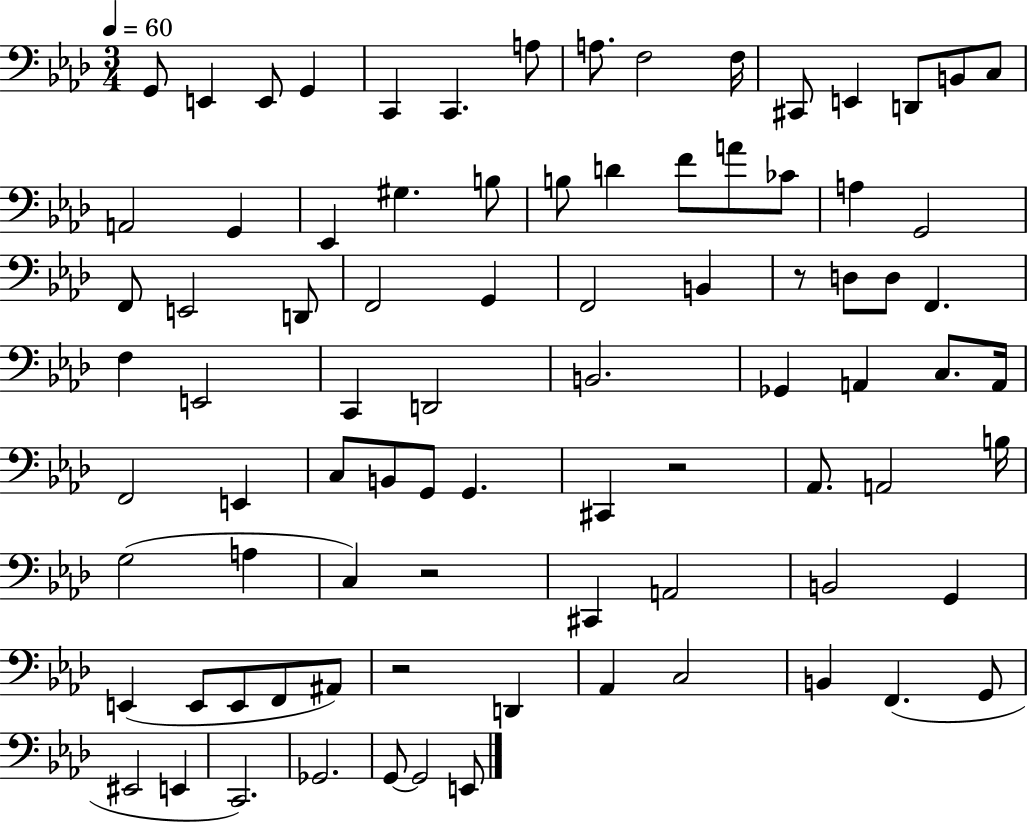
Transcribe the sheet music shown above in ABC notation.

X:1
T:
M:3/4
L:1/8
Q:1/4=60
K:Ab clef=bass
G,, =E,,2 =E,, G,,2 | C,,2 C,,3 =A, | =A,3/2 F,4 F,/2 | ^C,, =E,,2 =D,, =B,, =C, |
=A,,4 G,,2 | E,,2 ^G,3 =B, | =B, =D2 F =A _C | =A,2 G,,4 |
F,, =E,,4 =D,, | F,,4 G,,2 | F,,4 =B,,2 | z =D, =D, F,,3 |
F,2 =E,,4 | C,,2 =D,,4 | =B,,6 | _G,,2 =A,,2 C,3/2 =A,,/2 |
F,,4 =E,,2 | C, =B,, G,, G,,3 | ^C,,2 z4 | A,,3/2 =A,,4 =B,/2 |
(G,4 =A,2 | C,2) z4 | ^C,,2 =A,,4 | =B,,4 G,,2 |
(=E,,2 =E,, =E,, F,, ^A,,) | z4 =D,,2 | A,,2 C,4 | =B,,2 (F,,3 G,, |
^E,,4 =E,,2 | C,,6) | _G,,6 | G,,- G,,4 =E,, |]